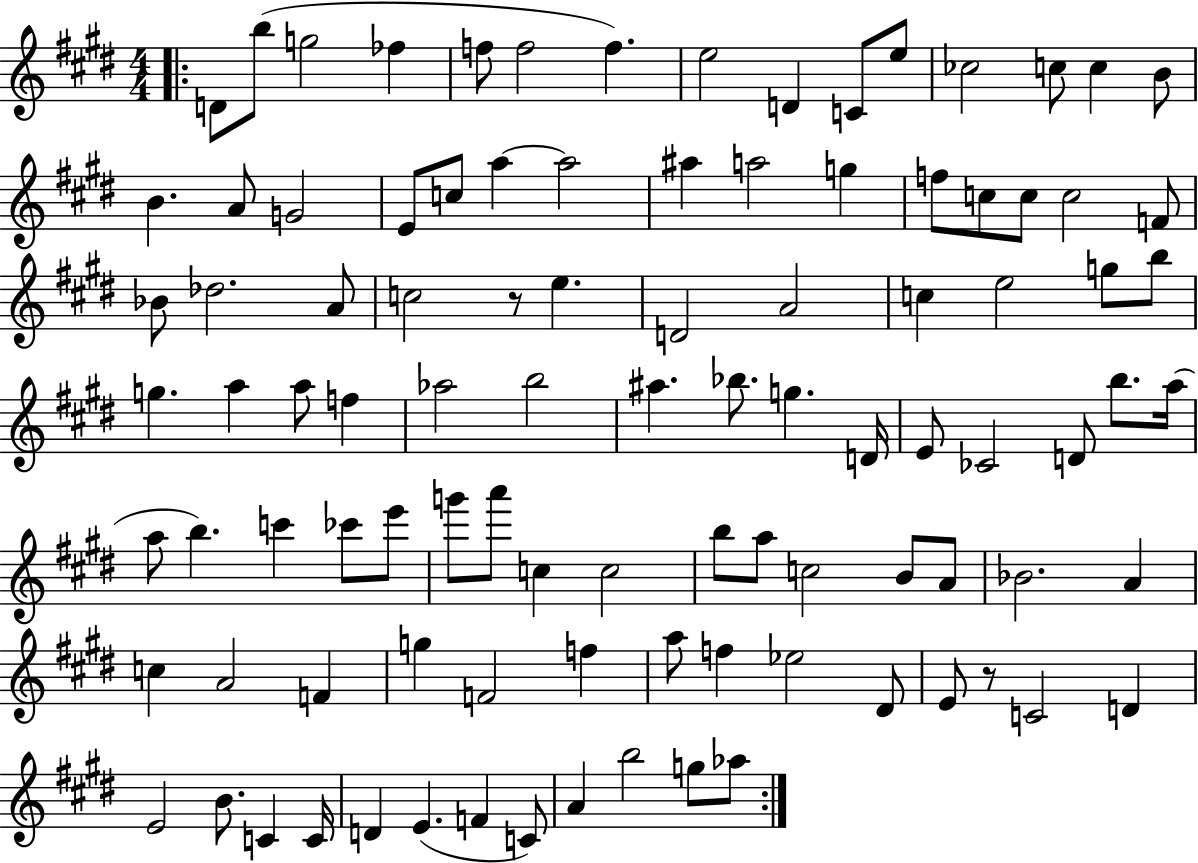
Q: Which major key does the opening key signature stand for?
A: E major